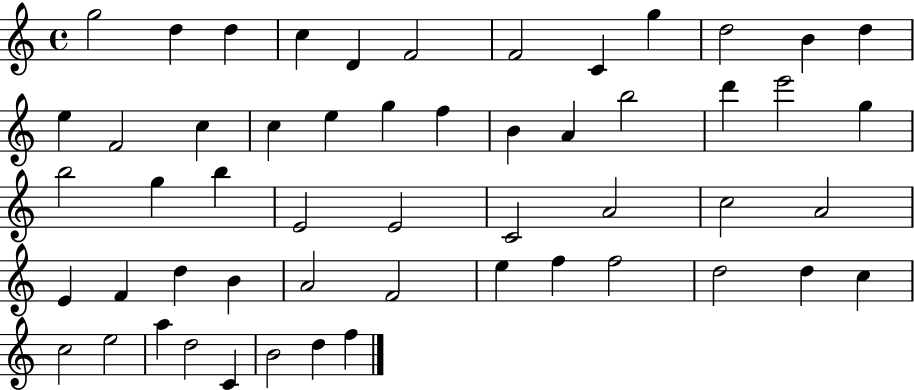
X:1
T:
M:C
L:1/8
K:C
g4 d2 d2 | c2 D2 F4 | F4 C2 g2 | d4 B2 d2 |
e2 F4 c2 | c2 e2 g2 f2 | B2 A2 b4 | d'2 e'4 g2 |
b4 g2 b2 | E4 E4 | C4 A4 | c4 A4 |
E2 F2 d2 B2 | A4 F4 | e2 f2 f4 | d4 d2 c2 |
c4 e4 | a2 d4 C2 | B4 d2 f2 |]